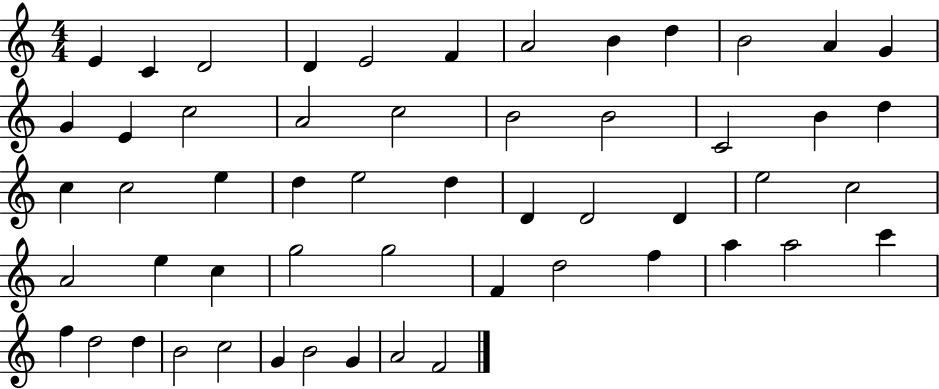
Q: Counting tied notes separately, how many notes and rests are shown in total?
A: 54